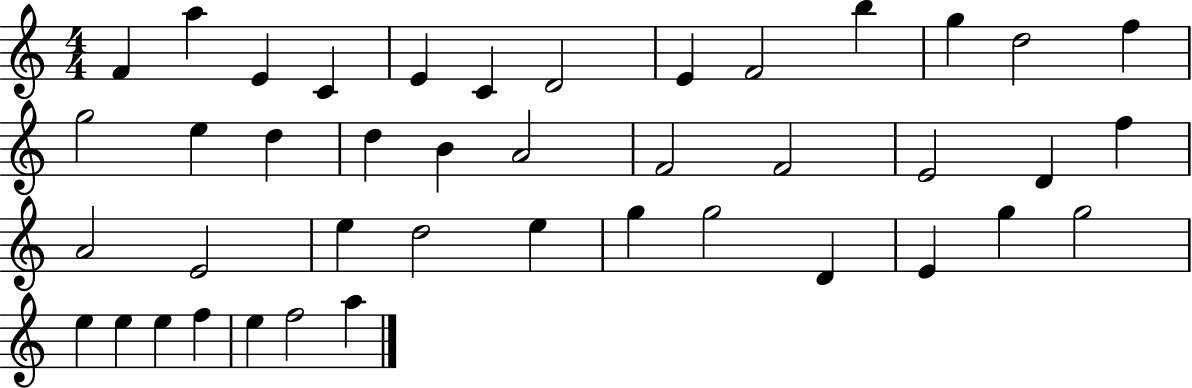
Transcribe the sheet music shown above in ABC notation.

X:1
T:
M:4/4
L:1/8
K:C
F2 a2 E2 C2 | E2 C2 D4 | E2 F4 b2 | g2 d4 f2 |
g4 e2 d2 | d2 B2 A4 | F4 F4 | E4 D2 f2 |
A4 E4 | e2 d4 e2 | g2 g4 D2 | E2 g2 g4 |
e2 e2 e2 f2 | e2 f4 a2 |]